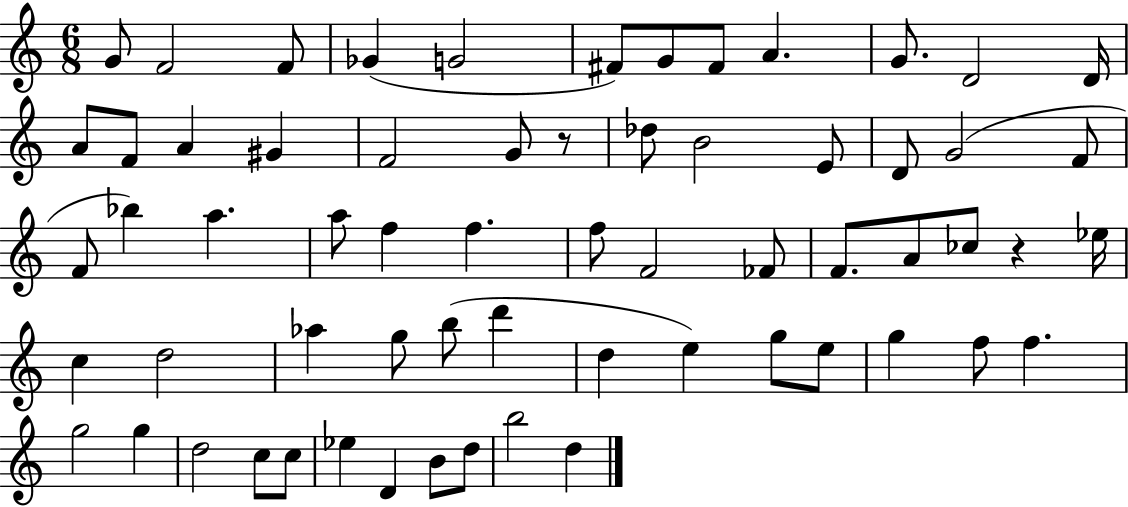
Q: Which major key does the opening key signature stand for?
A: C major